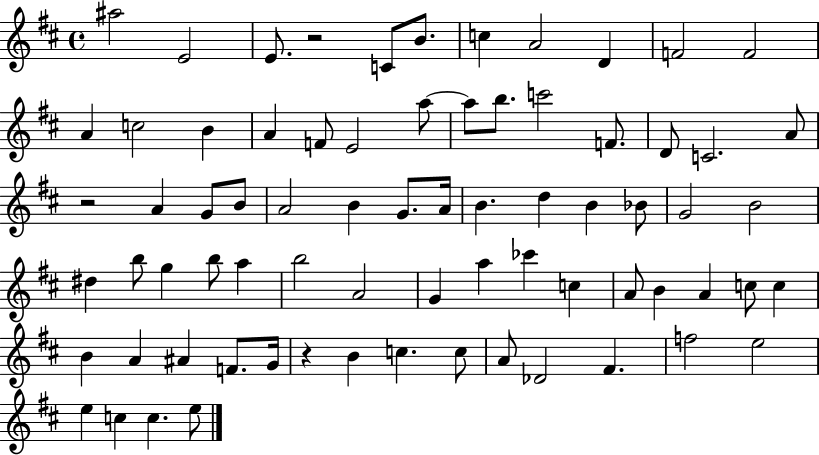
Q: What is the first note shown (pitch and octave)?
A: A#5